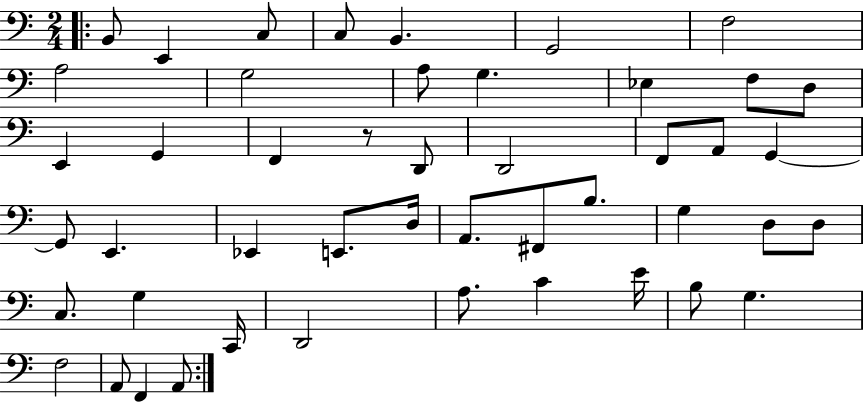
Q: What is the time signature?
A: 2/4